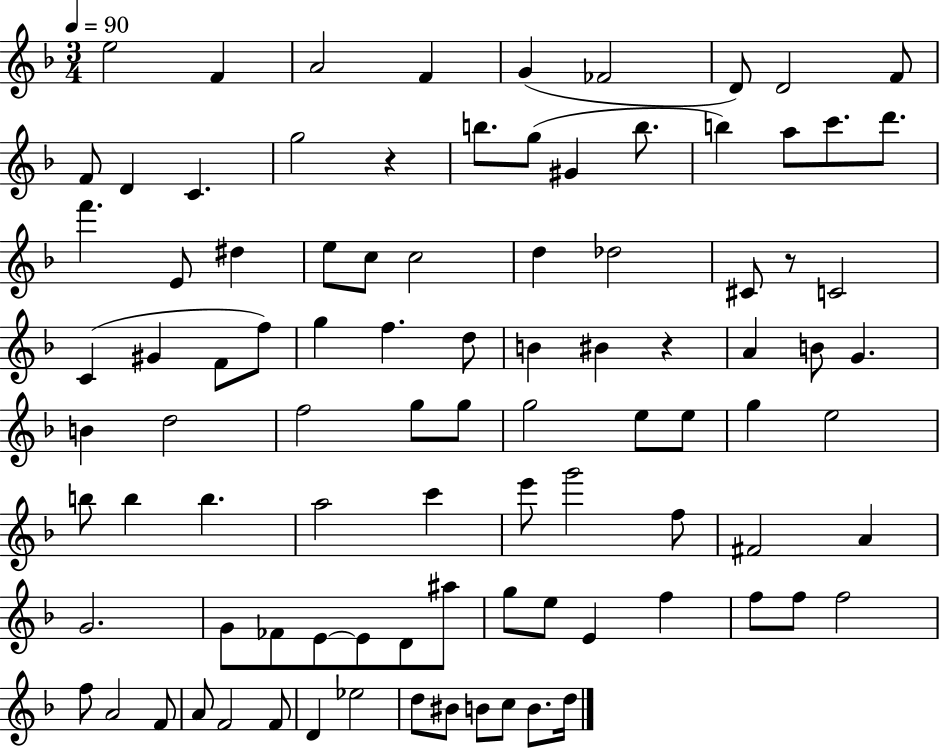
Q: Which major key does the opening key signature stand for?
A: F major